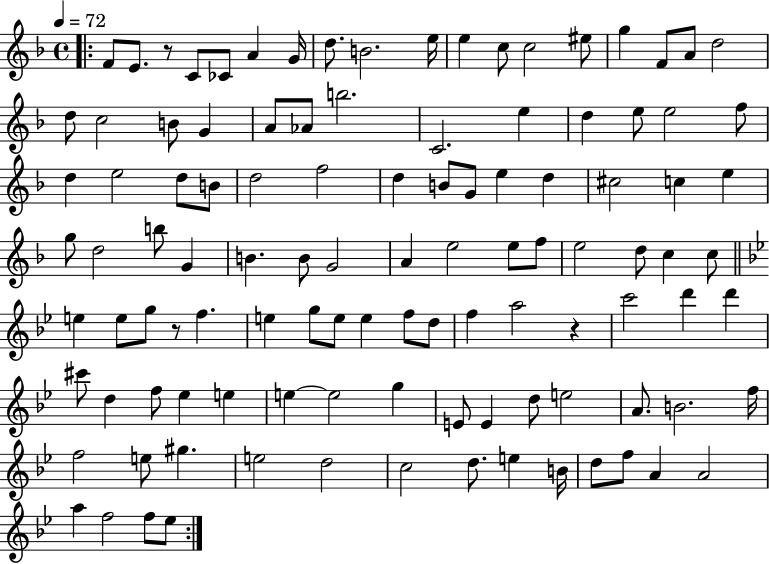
{
  \clef treble
  \time 4/4
  \defaultTimeSignature
  \key f \major
  \tempo 4 = 72
  \repeat volta 2 { \bar ".|:" f'8 e'8. r8 c'8 ces'8 a'4 g'16 | d''8. b'2. e''16 | e''4 c''8 c''2 eis''8 | g''4 f'8 a'8 d''2 | \break d''8 c''2 b'8 g'4 | a'8 aes'8 b''2. | c'2. e''4 | d''4 e''8 e''2 f''8 | \break d''4 e''2 d''8 b'8 | d''2 f''2 | d''4 b'8 g'8 e''4 d''4 | cis''2 c''4 e''4 | \break g''8 d''2 b''8 g'4 | b'4. b'8 g'2 | a'4 e''2 e''8 f''8 | e''2 d''8 c''4 c''8 | \break \bar "||" \break \key bes \major e''4 e''8 g''8 r8 f''4. | e''4 g''8 e''8 e''4 f''8 d''8 | f''4 a''2 r4 | c'''2 d'''4 d'''4 | \break cis'''8 d''4 f''8 ees''4 e''4 | e''4~ e''2 g''4 | e'8 e'4 d''8 e''2 | a'8. b'2. f''16 | \break f''2 e''8 gis''4. | e''2 d''2 | c''2 d''8. e''4 b'16 | d''8 f''8 a'4 a'2 | \break a''4 f''2 f''8 ees''8 | }
}